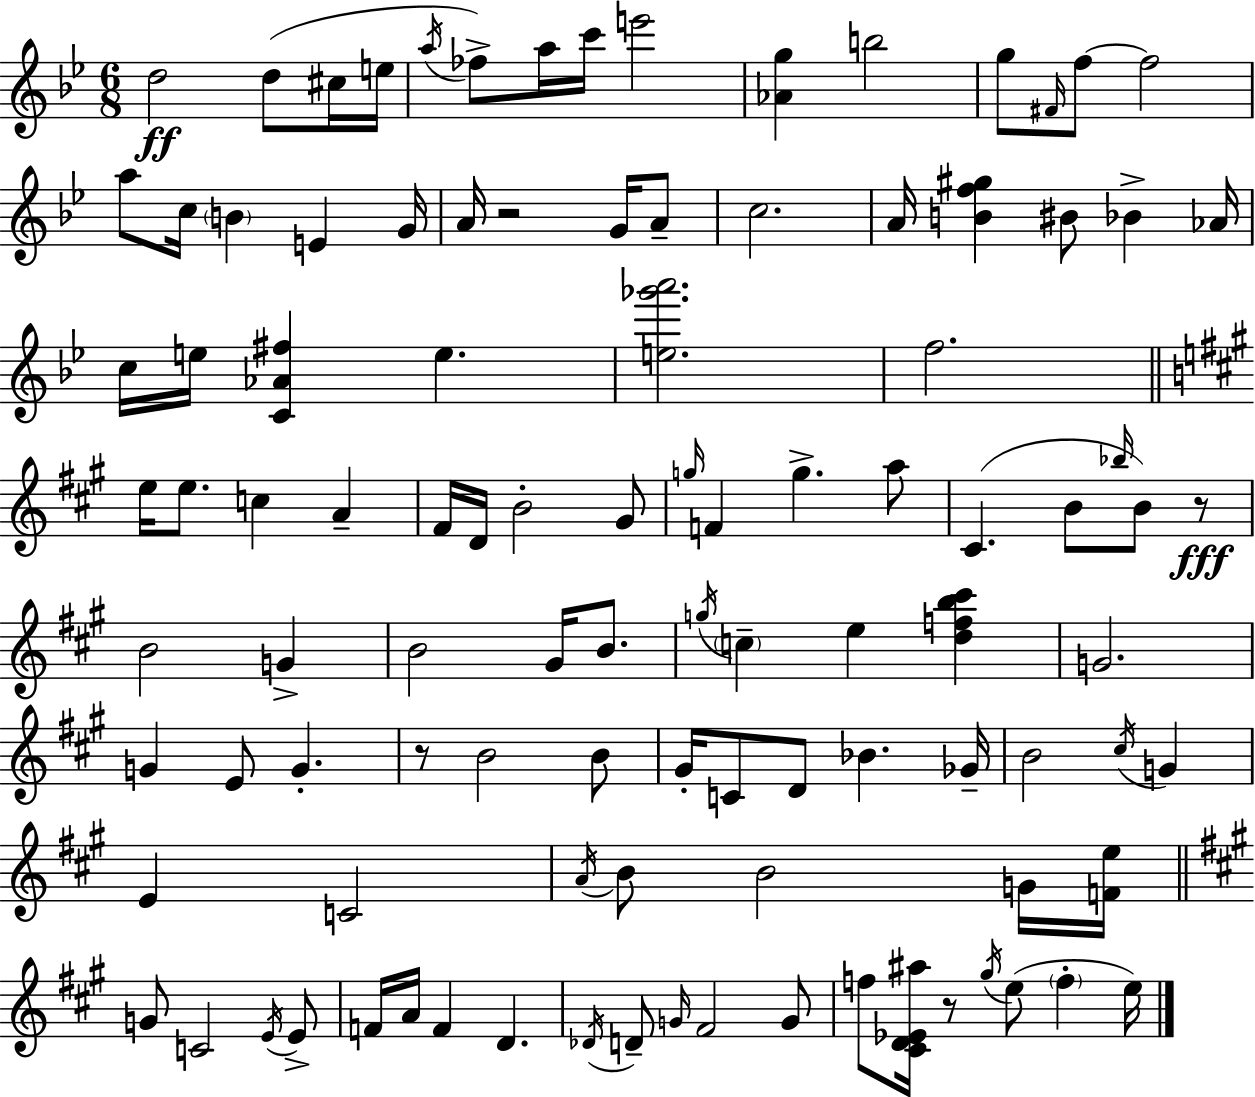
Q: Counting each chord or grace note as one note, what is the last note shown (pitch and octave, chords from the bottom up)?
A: E5